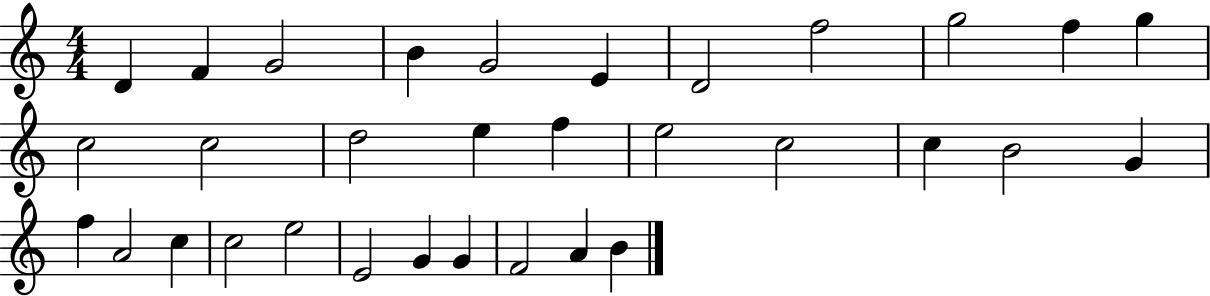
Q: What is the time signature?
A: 4/4